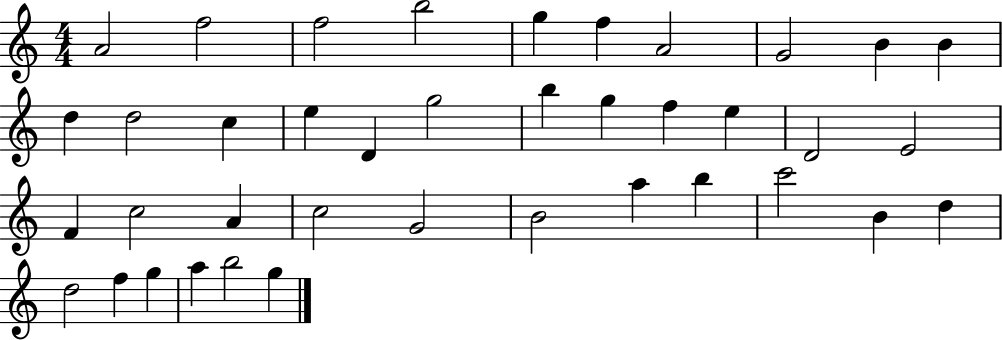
A4/h F5/h F5/h B5/h G5/q F5/q A4/h G4/h B4/q B4/q D5/q D5/h C5/q E5/q D4/q G5/h B5/q G5/q F5/q E5/q D4/h E4/h F4/q C5/h A4/q C5/h G4/h B4/h A5/q B5/q C6/h B4/q D5/q D5/h F5/q G5/q A5/q B5/h G5/q